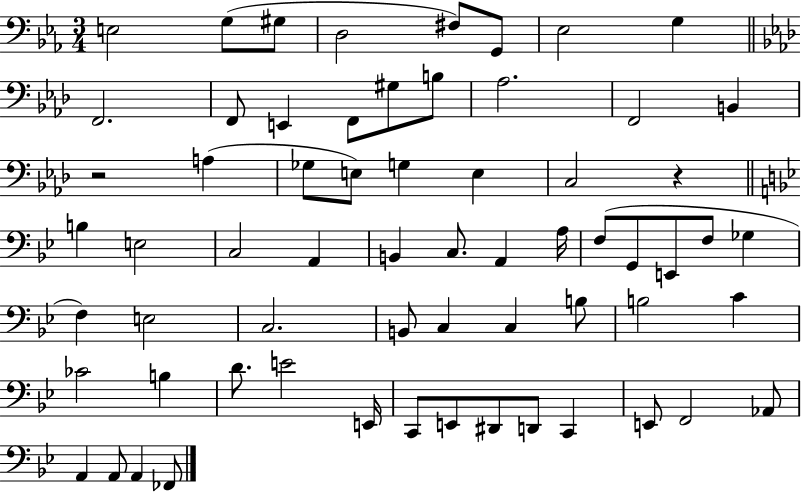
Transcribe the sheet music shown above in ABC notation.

X:1
T:
M:3/4
L:1/8
K:Eb clef=bass
=E,4 (G, ^G, | D,4 ^F,) G,, | E,4 G,2 ||
K:Ab clef=bass
F,,6 | F,, =E,,2 F,, ^G, =B, | A,6 | F,,4 =B,,2 |
z4 (=A,2 | _G, =E,) =G,2 =E,2 | C,4 z2 ||
K:Bb clef=bass
=B,2 =E,4 | C,4 A,,2 | =B,,2 C,3/2 A,,2 A,/2 | (F, G,, =E,, F, _G,2 |
F,2) =E,4 | C,6 | =B,, C,2 C,2 =B, | =B,4 C2 |
_C4 =B,2 | D3/2 =E4 =E,,/2 | C,, =E,, ^D,, =D,, C,,2 | =E,, F,,4 _A,, |
A,,2 A,, A,,2 _F,, |]